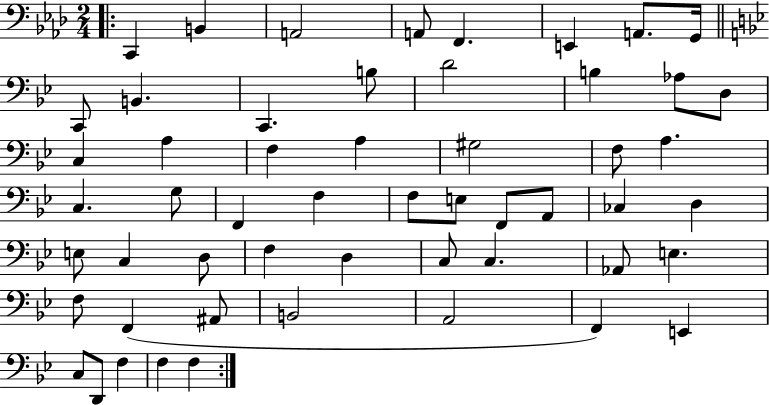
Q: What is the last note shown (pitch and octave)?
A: F3